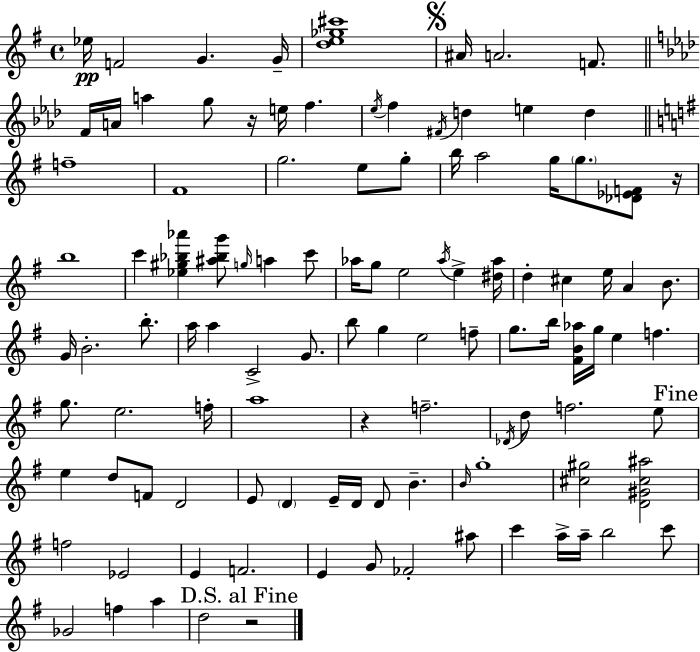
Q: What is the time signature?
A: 4/4